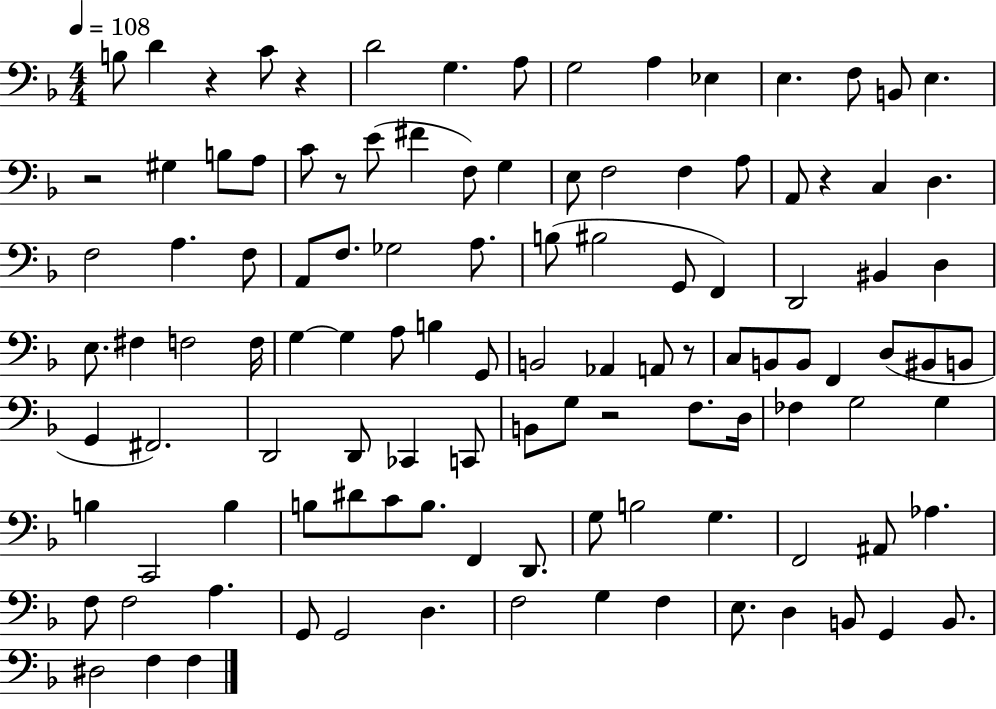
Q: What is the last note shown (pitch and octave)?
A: F3